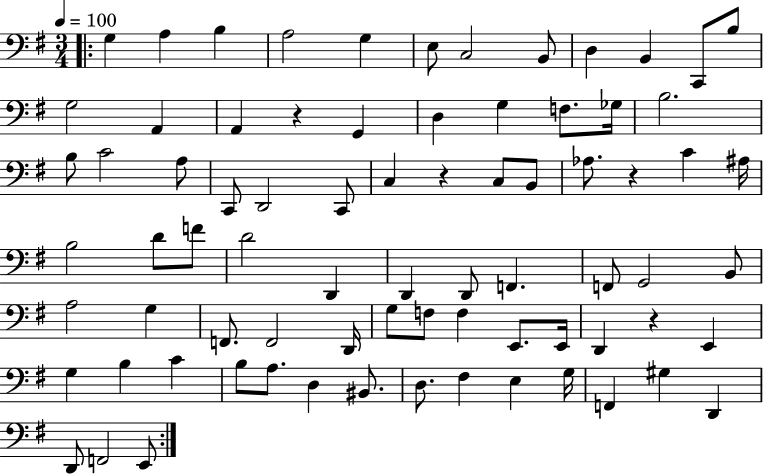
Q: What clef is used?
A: bass